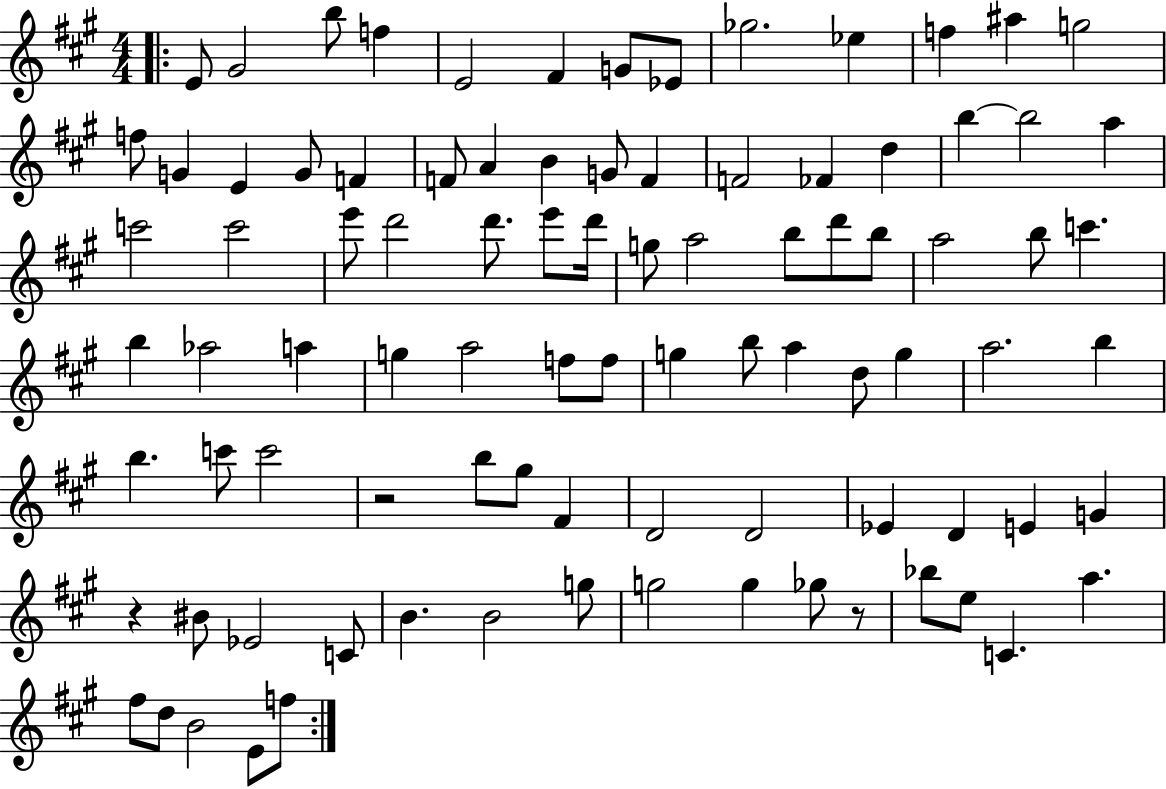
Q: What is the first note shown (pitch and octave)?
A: E4